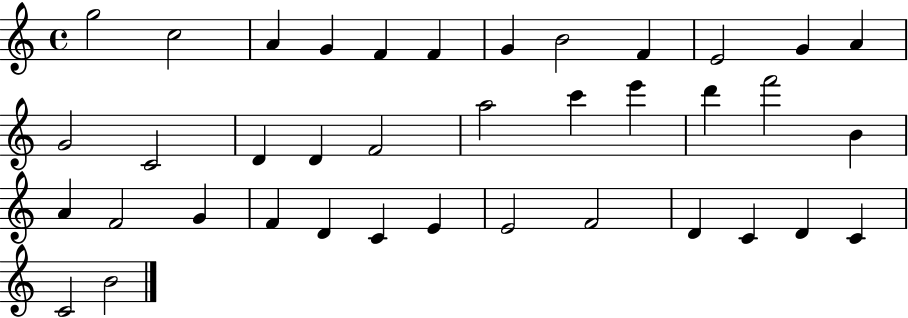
{
  \clef treble
  \time 4/4
  \defaultTimeSignature
  \key c \major
  g''2 c''2 | a'4 g'4 f'4 f'4 | g'4 b'2 f'4 | e'2 g'4 a'4 | \break g'2 c'2 | d'4 d'4 f'2 | a''2 c'''4 e'''4 | d'''4 f'''2 b'4 | \break a'4 f'2 g'4 | f'4 d'4 c'4 e'4 | e'2 f'2 | d'4 c'4 d'4 c'4 | \break c'2 b'2 | \bar "|."
}